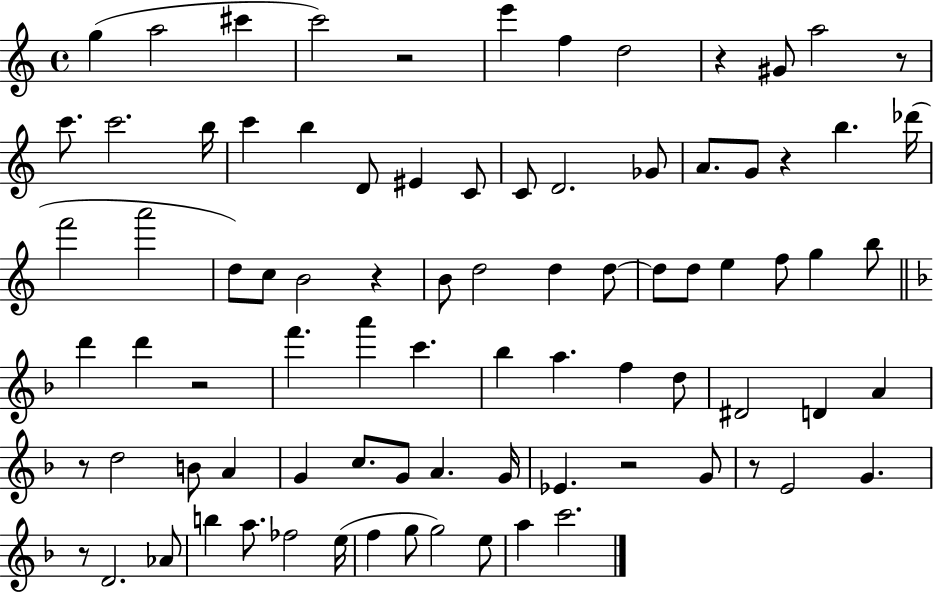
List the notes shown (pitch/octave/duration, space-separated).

G5/q A5/h C#6/q C6/h R/h E6/q F5/q D5/h R/q G#4/e A5/h R/e C6/e. C6/h. B5/s C6/q B5/q D4/e E#4/q C4/e C4/e D4/h. Gb4/e A4/e. G4/e R/q B5/q. Db6/s F6/h A6/h D5/e C5/e B4/h R/q B4/e D5/h D5/q D5/e D5/e D5/e E5/q F5/e G5/q B5/e D6/q D6/q R/h F6/q. A6/q C6/q. Bb5/q A5/q. F5/q D5/e D#4/h D4/q A4/q R/e D5/h B4/e A4/q G4/q C5/e. G4/e A4/q. G4/s Eb4/q. R/h G4/e R/e E4/h G4/q. R/e D4/h. Ab4/e B5/q A5/e. Fb5/h E5/s F5/q G5/e G5/h E5/e A5/q C6/h.